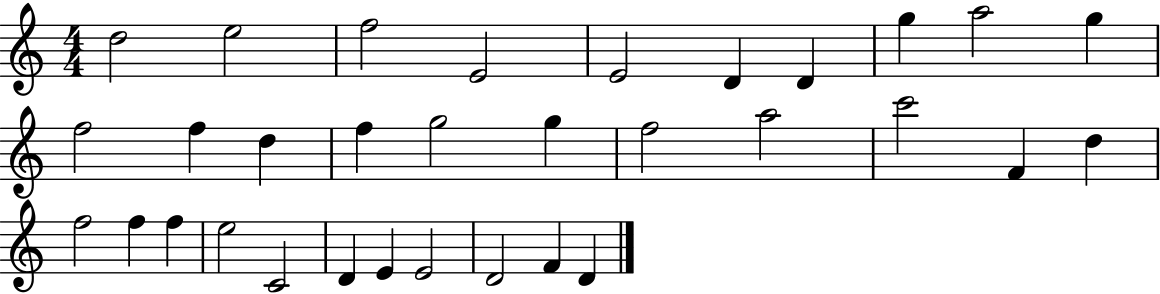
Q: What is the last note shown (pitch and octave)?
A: D4